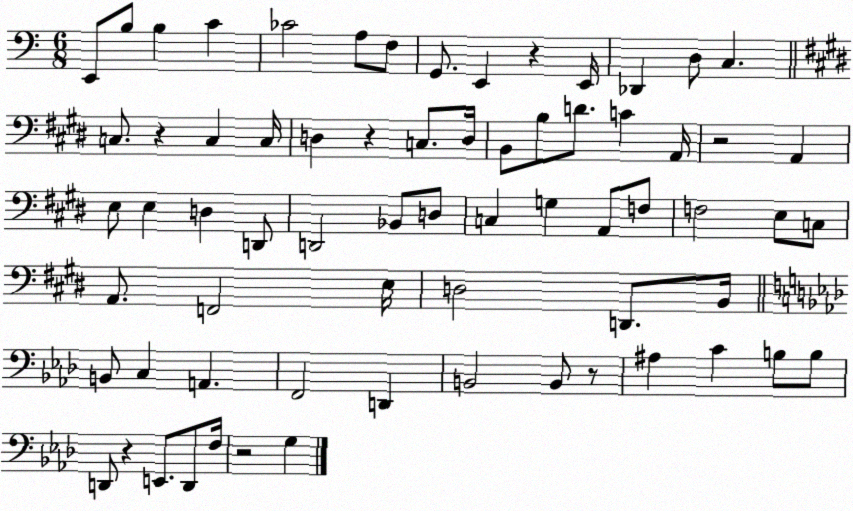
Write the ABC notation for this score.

X:1
T:
M:6/8
L:1/8
K:C clef=bass
E,, B, B,2 C2 | _C4 A, F, | G,,3/2 E,,2 z2 E,,/2 | _D,,2 =D, C,3 ||
K:E clef=bass
=C,3/2 z2 =C,2 =C,/2 | =D,2 z2 =C,3/2 =D,/2 | B,, B, =D3/2 =C2 A,,/2 | z4 A,,2 |
E, E,2 =D,2 =D,, | =D,,4 _B,, =D, | =C,2 =G,2 A,, =F, | =F,4 E, =C, |
A,,3/2 =F,,4 E,/2 | =D,4 =D,,3/2 B,,/2 ||
K:Ab clef=bass
=B,, C,2 =A,,3 | F,,4 =D,,2 | =B,,4 =B,, z | ^A,2 C2 =B, =B, |
=D,, z2 =E,,3/2 =D,, F,/2 | z4 G,2 |]